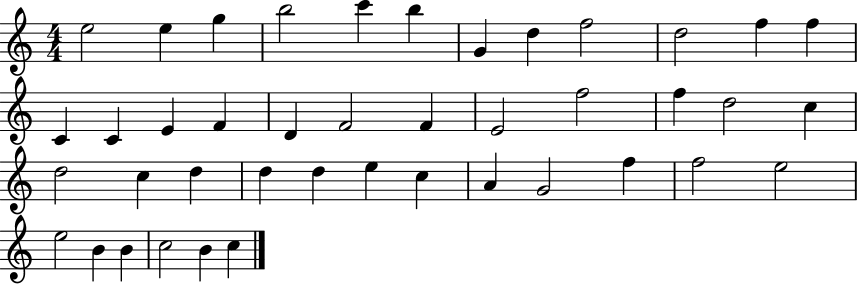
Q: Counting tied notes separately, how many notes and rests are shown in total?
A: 42